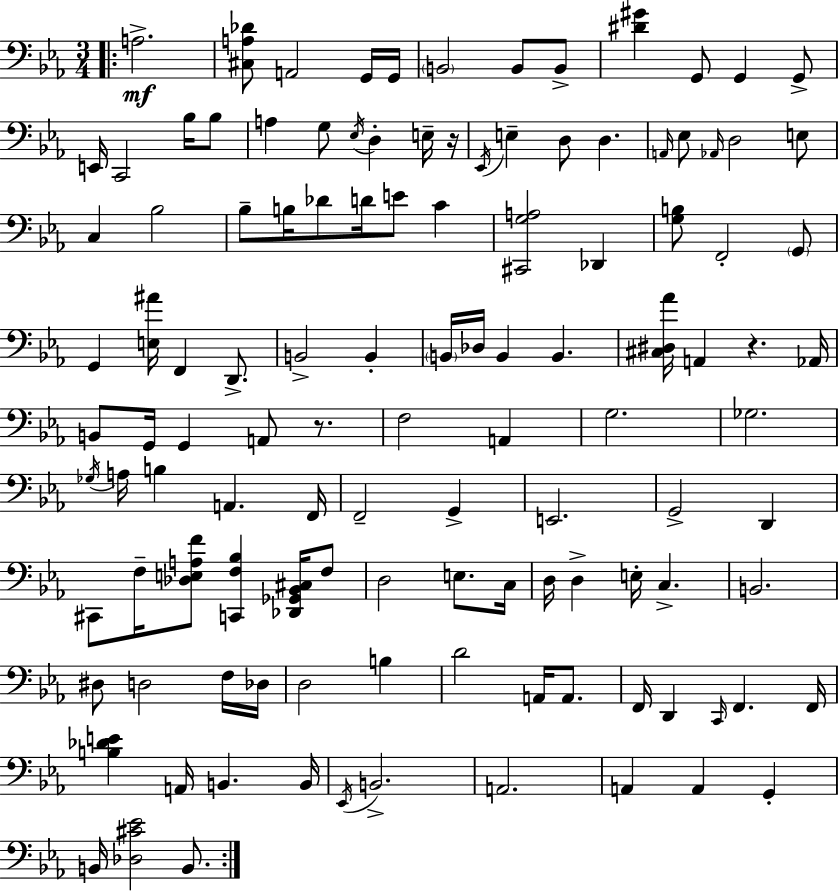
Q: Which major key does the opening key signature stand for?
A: Eb major